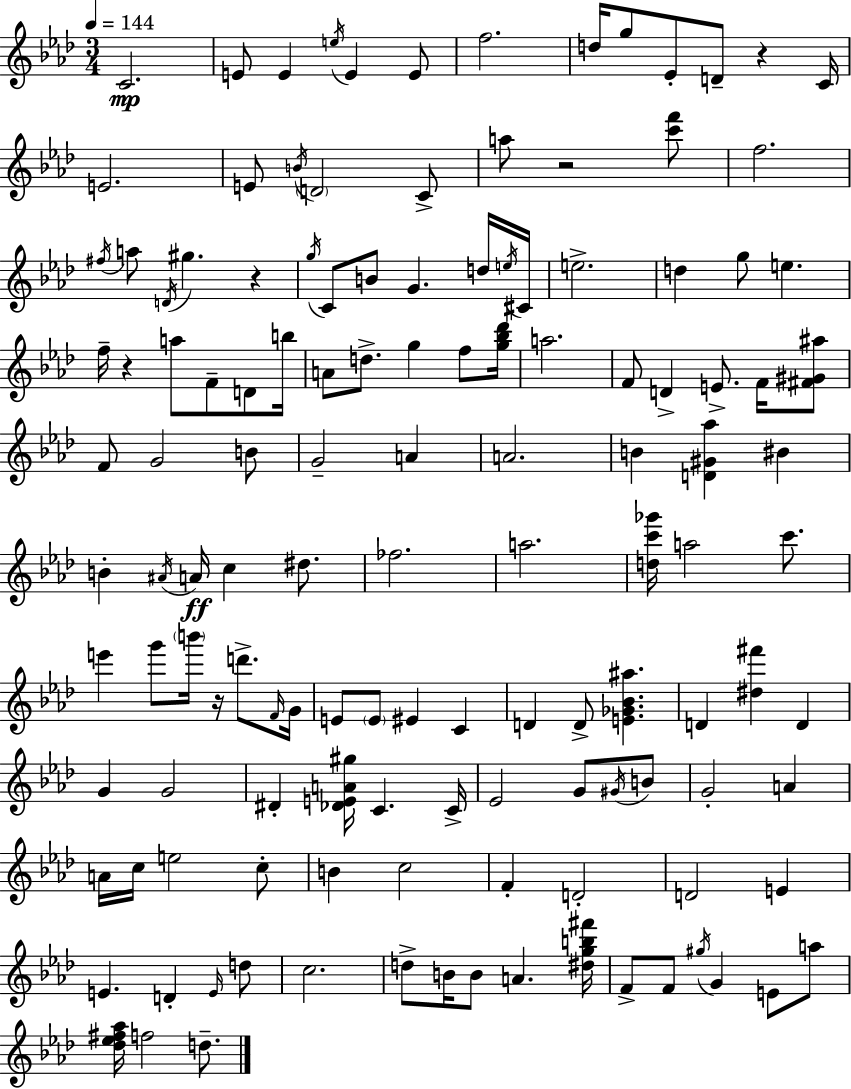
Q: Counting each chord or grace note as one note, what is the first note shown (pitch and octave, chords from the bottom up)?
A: C4